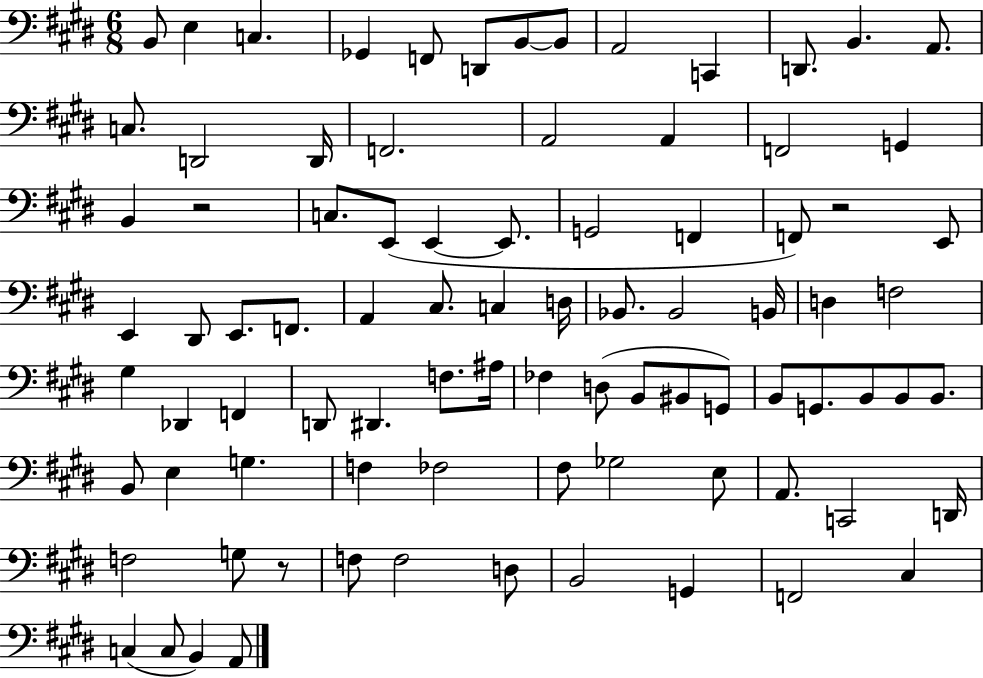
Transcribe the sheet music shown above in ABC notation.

X:1
T:
M:6/8
L:1/8
K:E clef=bass
B,, E,2 =C,3 | _G,,2 =F,, =D,, B,,- B,, | A,,4 =C,,2 | =D,,3/2 B,,3 A,,3/2 |
=C,3/2 =D,,4 =D,,/2 | =F,,6 | A,,4 A,,2 | =F,,4 =G,,2 |
B,,2 z4 | =C,3/2 (E,, E,,2- E,,3/2 | =G,,4 =F,,2 | =F,,) z4 E,, |
E,,2 D,, E,,3/2 =F,,3/2 | A,,2 C,3/2 =C,2 =D,/2 | _B,,3/2 _B,,4 =B,,/2 | =D,2 =F,4 |
G,2 _D,,2 =F,,2 | =D,, ^D,,3 =F,3/2 ^A,/2 | _F,2 (=D, B,, ^B,, =G,,) | B,, =G,,3/2 B,, B,, B,,3/2 |
B,, E,2 =G,3 | =F,2 _F,4 | F, _G,4 E, | A,,3/2 =C,,4 =D,,/2 |
=F,4 =G, z | =F, =F,4 =D, | B,,4 =G,,2 | =F,,4 C,2 |
(=C,2 =C, B,,2) A,, |]